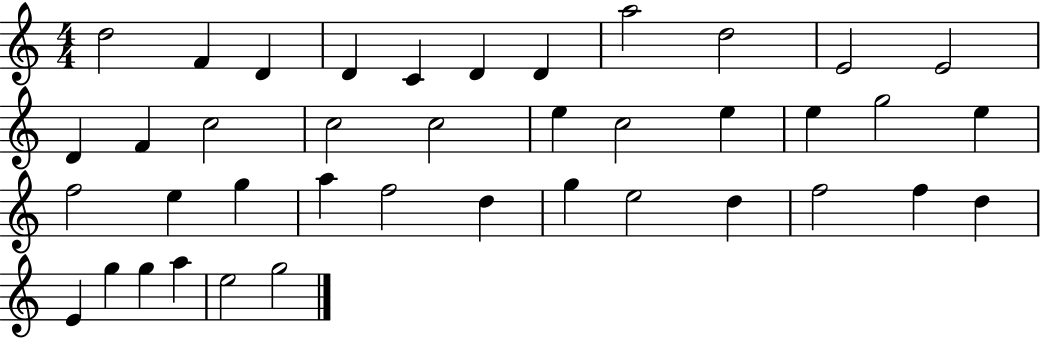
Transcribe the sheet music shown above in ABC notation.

X:1
T:
M:4/4
L:1/8
K:C
d4 F2 D2 | D2 C2 D2 D2 | a4 d4 | E4 E4 |
D2 F2 c4 | c4 c4 | e2 c4 e2 | e2 g4 e2 |
f4 e2 g2 | a2 f4 d2 | g2 e4 d2 | f4 f2 d2 |
E2 g2 g2 a2 | e4 g4 |]